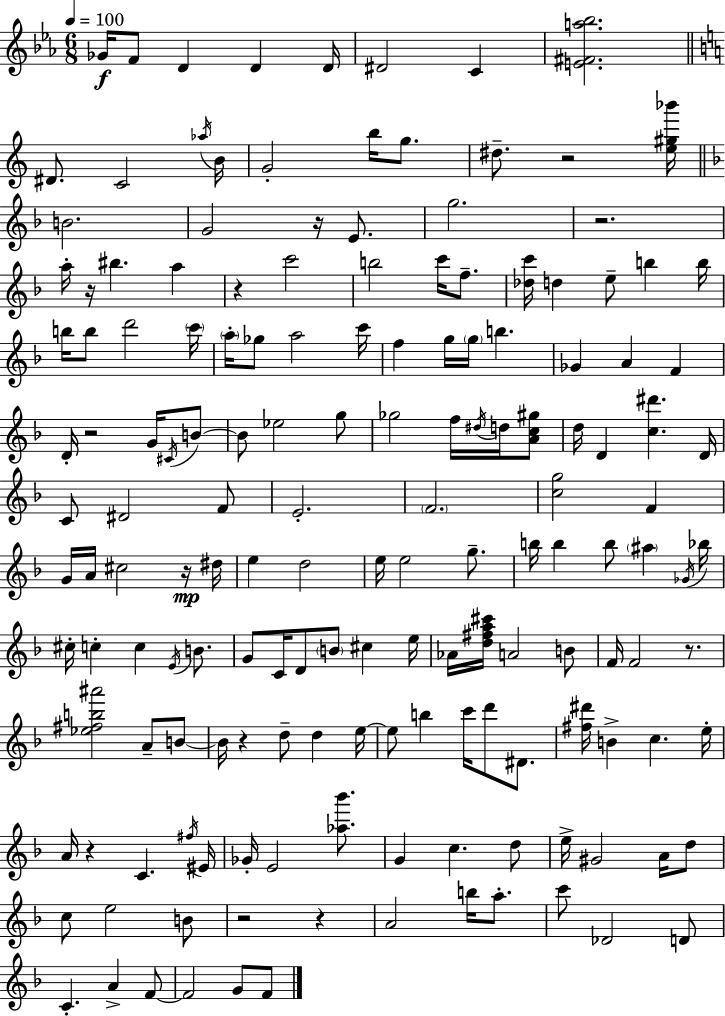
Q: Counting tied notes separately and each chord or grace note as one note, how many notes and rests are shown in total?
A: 160